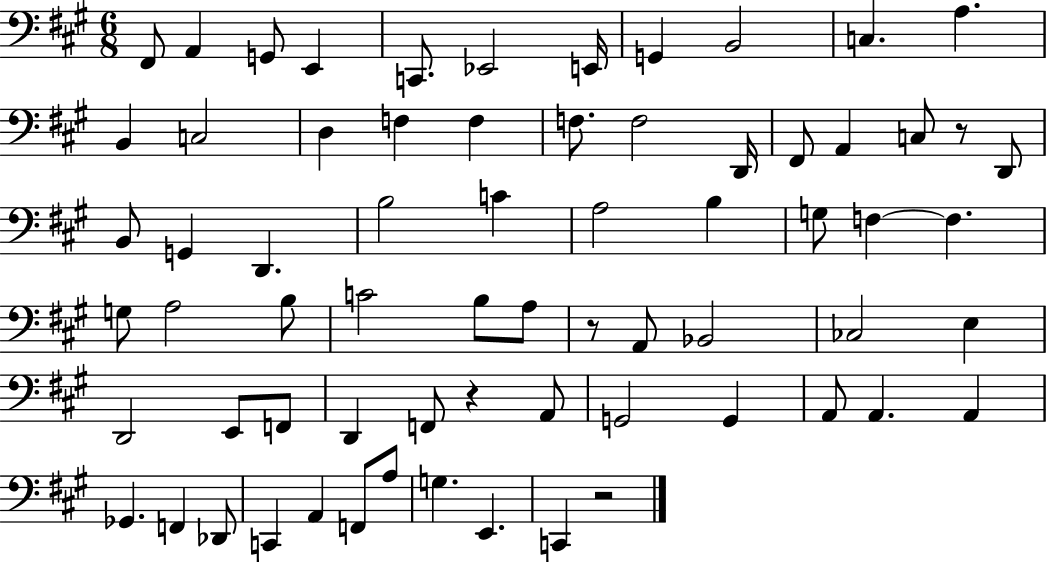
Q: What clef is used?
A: bass